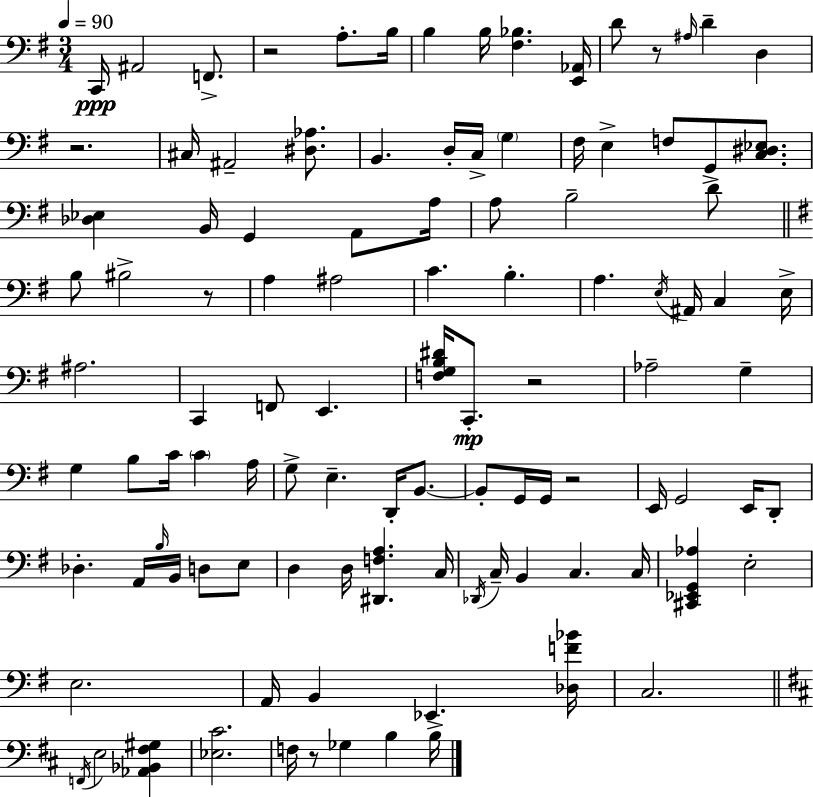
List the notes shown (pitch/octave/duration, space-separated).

C2/s A#2/h F2/e. R/h A3/e. B3/s B3/q B3/s [F#3,Bb3]/q. [E2,Ab2]/s D4/e R/e {A#3/s} D4/q D3/q R/h. C#3/s A#2/h [D#3,Ab3]/e. B2/q. D3/s C3/s G3/q F#3/s E3/q F3/e G2/e [C3,D#3,Eb3]/e. [Db3,Eb3]/q B2/s G2/q A2/e A3/s A3/e B3/h D4/e B3/e B#3/h R/e A3/q A#3/h C4/q. B3/q. A3/q. {E3/s} A#2/s C3/q E3/s A#3/h. C2/q F2/e E2/q. [F3,G3,B3,D#4]/s C2/e. R/h Ab3/h G3/q G3/q B3/e C4/s C4/q A3/s G3/e E3/q. D2/s B2/e. B2/e G2/s G2/s R/h E2/s G2/h E2/s D2/e Db3/q. A2/s {B3/s} B2/s D3/e E3/e D3/q D3/s [D#2,F3,A3]/q. C3/s {Db2/s} C3/s B2/q C3/q. C3/s [C#2,Eb2,G2,Ab3]/q E3/h E3/h. A2/s B2/q Eb2/q. [Db3,F4,Bb4]/s C3/h. {F2/s} E3/h [Ab2,Bb2,F#3,G#3]/q [Eb3,C#4]/h. F3/s R/e Gb3/q B3/q B3/s